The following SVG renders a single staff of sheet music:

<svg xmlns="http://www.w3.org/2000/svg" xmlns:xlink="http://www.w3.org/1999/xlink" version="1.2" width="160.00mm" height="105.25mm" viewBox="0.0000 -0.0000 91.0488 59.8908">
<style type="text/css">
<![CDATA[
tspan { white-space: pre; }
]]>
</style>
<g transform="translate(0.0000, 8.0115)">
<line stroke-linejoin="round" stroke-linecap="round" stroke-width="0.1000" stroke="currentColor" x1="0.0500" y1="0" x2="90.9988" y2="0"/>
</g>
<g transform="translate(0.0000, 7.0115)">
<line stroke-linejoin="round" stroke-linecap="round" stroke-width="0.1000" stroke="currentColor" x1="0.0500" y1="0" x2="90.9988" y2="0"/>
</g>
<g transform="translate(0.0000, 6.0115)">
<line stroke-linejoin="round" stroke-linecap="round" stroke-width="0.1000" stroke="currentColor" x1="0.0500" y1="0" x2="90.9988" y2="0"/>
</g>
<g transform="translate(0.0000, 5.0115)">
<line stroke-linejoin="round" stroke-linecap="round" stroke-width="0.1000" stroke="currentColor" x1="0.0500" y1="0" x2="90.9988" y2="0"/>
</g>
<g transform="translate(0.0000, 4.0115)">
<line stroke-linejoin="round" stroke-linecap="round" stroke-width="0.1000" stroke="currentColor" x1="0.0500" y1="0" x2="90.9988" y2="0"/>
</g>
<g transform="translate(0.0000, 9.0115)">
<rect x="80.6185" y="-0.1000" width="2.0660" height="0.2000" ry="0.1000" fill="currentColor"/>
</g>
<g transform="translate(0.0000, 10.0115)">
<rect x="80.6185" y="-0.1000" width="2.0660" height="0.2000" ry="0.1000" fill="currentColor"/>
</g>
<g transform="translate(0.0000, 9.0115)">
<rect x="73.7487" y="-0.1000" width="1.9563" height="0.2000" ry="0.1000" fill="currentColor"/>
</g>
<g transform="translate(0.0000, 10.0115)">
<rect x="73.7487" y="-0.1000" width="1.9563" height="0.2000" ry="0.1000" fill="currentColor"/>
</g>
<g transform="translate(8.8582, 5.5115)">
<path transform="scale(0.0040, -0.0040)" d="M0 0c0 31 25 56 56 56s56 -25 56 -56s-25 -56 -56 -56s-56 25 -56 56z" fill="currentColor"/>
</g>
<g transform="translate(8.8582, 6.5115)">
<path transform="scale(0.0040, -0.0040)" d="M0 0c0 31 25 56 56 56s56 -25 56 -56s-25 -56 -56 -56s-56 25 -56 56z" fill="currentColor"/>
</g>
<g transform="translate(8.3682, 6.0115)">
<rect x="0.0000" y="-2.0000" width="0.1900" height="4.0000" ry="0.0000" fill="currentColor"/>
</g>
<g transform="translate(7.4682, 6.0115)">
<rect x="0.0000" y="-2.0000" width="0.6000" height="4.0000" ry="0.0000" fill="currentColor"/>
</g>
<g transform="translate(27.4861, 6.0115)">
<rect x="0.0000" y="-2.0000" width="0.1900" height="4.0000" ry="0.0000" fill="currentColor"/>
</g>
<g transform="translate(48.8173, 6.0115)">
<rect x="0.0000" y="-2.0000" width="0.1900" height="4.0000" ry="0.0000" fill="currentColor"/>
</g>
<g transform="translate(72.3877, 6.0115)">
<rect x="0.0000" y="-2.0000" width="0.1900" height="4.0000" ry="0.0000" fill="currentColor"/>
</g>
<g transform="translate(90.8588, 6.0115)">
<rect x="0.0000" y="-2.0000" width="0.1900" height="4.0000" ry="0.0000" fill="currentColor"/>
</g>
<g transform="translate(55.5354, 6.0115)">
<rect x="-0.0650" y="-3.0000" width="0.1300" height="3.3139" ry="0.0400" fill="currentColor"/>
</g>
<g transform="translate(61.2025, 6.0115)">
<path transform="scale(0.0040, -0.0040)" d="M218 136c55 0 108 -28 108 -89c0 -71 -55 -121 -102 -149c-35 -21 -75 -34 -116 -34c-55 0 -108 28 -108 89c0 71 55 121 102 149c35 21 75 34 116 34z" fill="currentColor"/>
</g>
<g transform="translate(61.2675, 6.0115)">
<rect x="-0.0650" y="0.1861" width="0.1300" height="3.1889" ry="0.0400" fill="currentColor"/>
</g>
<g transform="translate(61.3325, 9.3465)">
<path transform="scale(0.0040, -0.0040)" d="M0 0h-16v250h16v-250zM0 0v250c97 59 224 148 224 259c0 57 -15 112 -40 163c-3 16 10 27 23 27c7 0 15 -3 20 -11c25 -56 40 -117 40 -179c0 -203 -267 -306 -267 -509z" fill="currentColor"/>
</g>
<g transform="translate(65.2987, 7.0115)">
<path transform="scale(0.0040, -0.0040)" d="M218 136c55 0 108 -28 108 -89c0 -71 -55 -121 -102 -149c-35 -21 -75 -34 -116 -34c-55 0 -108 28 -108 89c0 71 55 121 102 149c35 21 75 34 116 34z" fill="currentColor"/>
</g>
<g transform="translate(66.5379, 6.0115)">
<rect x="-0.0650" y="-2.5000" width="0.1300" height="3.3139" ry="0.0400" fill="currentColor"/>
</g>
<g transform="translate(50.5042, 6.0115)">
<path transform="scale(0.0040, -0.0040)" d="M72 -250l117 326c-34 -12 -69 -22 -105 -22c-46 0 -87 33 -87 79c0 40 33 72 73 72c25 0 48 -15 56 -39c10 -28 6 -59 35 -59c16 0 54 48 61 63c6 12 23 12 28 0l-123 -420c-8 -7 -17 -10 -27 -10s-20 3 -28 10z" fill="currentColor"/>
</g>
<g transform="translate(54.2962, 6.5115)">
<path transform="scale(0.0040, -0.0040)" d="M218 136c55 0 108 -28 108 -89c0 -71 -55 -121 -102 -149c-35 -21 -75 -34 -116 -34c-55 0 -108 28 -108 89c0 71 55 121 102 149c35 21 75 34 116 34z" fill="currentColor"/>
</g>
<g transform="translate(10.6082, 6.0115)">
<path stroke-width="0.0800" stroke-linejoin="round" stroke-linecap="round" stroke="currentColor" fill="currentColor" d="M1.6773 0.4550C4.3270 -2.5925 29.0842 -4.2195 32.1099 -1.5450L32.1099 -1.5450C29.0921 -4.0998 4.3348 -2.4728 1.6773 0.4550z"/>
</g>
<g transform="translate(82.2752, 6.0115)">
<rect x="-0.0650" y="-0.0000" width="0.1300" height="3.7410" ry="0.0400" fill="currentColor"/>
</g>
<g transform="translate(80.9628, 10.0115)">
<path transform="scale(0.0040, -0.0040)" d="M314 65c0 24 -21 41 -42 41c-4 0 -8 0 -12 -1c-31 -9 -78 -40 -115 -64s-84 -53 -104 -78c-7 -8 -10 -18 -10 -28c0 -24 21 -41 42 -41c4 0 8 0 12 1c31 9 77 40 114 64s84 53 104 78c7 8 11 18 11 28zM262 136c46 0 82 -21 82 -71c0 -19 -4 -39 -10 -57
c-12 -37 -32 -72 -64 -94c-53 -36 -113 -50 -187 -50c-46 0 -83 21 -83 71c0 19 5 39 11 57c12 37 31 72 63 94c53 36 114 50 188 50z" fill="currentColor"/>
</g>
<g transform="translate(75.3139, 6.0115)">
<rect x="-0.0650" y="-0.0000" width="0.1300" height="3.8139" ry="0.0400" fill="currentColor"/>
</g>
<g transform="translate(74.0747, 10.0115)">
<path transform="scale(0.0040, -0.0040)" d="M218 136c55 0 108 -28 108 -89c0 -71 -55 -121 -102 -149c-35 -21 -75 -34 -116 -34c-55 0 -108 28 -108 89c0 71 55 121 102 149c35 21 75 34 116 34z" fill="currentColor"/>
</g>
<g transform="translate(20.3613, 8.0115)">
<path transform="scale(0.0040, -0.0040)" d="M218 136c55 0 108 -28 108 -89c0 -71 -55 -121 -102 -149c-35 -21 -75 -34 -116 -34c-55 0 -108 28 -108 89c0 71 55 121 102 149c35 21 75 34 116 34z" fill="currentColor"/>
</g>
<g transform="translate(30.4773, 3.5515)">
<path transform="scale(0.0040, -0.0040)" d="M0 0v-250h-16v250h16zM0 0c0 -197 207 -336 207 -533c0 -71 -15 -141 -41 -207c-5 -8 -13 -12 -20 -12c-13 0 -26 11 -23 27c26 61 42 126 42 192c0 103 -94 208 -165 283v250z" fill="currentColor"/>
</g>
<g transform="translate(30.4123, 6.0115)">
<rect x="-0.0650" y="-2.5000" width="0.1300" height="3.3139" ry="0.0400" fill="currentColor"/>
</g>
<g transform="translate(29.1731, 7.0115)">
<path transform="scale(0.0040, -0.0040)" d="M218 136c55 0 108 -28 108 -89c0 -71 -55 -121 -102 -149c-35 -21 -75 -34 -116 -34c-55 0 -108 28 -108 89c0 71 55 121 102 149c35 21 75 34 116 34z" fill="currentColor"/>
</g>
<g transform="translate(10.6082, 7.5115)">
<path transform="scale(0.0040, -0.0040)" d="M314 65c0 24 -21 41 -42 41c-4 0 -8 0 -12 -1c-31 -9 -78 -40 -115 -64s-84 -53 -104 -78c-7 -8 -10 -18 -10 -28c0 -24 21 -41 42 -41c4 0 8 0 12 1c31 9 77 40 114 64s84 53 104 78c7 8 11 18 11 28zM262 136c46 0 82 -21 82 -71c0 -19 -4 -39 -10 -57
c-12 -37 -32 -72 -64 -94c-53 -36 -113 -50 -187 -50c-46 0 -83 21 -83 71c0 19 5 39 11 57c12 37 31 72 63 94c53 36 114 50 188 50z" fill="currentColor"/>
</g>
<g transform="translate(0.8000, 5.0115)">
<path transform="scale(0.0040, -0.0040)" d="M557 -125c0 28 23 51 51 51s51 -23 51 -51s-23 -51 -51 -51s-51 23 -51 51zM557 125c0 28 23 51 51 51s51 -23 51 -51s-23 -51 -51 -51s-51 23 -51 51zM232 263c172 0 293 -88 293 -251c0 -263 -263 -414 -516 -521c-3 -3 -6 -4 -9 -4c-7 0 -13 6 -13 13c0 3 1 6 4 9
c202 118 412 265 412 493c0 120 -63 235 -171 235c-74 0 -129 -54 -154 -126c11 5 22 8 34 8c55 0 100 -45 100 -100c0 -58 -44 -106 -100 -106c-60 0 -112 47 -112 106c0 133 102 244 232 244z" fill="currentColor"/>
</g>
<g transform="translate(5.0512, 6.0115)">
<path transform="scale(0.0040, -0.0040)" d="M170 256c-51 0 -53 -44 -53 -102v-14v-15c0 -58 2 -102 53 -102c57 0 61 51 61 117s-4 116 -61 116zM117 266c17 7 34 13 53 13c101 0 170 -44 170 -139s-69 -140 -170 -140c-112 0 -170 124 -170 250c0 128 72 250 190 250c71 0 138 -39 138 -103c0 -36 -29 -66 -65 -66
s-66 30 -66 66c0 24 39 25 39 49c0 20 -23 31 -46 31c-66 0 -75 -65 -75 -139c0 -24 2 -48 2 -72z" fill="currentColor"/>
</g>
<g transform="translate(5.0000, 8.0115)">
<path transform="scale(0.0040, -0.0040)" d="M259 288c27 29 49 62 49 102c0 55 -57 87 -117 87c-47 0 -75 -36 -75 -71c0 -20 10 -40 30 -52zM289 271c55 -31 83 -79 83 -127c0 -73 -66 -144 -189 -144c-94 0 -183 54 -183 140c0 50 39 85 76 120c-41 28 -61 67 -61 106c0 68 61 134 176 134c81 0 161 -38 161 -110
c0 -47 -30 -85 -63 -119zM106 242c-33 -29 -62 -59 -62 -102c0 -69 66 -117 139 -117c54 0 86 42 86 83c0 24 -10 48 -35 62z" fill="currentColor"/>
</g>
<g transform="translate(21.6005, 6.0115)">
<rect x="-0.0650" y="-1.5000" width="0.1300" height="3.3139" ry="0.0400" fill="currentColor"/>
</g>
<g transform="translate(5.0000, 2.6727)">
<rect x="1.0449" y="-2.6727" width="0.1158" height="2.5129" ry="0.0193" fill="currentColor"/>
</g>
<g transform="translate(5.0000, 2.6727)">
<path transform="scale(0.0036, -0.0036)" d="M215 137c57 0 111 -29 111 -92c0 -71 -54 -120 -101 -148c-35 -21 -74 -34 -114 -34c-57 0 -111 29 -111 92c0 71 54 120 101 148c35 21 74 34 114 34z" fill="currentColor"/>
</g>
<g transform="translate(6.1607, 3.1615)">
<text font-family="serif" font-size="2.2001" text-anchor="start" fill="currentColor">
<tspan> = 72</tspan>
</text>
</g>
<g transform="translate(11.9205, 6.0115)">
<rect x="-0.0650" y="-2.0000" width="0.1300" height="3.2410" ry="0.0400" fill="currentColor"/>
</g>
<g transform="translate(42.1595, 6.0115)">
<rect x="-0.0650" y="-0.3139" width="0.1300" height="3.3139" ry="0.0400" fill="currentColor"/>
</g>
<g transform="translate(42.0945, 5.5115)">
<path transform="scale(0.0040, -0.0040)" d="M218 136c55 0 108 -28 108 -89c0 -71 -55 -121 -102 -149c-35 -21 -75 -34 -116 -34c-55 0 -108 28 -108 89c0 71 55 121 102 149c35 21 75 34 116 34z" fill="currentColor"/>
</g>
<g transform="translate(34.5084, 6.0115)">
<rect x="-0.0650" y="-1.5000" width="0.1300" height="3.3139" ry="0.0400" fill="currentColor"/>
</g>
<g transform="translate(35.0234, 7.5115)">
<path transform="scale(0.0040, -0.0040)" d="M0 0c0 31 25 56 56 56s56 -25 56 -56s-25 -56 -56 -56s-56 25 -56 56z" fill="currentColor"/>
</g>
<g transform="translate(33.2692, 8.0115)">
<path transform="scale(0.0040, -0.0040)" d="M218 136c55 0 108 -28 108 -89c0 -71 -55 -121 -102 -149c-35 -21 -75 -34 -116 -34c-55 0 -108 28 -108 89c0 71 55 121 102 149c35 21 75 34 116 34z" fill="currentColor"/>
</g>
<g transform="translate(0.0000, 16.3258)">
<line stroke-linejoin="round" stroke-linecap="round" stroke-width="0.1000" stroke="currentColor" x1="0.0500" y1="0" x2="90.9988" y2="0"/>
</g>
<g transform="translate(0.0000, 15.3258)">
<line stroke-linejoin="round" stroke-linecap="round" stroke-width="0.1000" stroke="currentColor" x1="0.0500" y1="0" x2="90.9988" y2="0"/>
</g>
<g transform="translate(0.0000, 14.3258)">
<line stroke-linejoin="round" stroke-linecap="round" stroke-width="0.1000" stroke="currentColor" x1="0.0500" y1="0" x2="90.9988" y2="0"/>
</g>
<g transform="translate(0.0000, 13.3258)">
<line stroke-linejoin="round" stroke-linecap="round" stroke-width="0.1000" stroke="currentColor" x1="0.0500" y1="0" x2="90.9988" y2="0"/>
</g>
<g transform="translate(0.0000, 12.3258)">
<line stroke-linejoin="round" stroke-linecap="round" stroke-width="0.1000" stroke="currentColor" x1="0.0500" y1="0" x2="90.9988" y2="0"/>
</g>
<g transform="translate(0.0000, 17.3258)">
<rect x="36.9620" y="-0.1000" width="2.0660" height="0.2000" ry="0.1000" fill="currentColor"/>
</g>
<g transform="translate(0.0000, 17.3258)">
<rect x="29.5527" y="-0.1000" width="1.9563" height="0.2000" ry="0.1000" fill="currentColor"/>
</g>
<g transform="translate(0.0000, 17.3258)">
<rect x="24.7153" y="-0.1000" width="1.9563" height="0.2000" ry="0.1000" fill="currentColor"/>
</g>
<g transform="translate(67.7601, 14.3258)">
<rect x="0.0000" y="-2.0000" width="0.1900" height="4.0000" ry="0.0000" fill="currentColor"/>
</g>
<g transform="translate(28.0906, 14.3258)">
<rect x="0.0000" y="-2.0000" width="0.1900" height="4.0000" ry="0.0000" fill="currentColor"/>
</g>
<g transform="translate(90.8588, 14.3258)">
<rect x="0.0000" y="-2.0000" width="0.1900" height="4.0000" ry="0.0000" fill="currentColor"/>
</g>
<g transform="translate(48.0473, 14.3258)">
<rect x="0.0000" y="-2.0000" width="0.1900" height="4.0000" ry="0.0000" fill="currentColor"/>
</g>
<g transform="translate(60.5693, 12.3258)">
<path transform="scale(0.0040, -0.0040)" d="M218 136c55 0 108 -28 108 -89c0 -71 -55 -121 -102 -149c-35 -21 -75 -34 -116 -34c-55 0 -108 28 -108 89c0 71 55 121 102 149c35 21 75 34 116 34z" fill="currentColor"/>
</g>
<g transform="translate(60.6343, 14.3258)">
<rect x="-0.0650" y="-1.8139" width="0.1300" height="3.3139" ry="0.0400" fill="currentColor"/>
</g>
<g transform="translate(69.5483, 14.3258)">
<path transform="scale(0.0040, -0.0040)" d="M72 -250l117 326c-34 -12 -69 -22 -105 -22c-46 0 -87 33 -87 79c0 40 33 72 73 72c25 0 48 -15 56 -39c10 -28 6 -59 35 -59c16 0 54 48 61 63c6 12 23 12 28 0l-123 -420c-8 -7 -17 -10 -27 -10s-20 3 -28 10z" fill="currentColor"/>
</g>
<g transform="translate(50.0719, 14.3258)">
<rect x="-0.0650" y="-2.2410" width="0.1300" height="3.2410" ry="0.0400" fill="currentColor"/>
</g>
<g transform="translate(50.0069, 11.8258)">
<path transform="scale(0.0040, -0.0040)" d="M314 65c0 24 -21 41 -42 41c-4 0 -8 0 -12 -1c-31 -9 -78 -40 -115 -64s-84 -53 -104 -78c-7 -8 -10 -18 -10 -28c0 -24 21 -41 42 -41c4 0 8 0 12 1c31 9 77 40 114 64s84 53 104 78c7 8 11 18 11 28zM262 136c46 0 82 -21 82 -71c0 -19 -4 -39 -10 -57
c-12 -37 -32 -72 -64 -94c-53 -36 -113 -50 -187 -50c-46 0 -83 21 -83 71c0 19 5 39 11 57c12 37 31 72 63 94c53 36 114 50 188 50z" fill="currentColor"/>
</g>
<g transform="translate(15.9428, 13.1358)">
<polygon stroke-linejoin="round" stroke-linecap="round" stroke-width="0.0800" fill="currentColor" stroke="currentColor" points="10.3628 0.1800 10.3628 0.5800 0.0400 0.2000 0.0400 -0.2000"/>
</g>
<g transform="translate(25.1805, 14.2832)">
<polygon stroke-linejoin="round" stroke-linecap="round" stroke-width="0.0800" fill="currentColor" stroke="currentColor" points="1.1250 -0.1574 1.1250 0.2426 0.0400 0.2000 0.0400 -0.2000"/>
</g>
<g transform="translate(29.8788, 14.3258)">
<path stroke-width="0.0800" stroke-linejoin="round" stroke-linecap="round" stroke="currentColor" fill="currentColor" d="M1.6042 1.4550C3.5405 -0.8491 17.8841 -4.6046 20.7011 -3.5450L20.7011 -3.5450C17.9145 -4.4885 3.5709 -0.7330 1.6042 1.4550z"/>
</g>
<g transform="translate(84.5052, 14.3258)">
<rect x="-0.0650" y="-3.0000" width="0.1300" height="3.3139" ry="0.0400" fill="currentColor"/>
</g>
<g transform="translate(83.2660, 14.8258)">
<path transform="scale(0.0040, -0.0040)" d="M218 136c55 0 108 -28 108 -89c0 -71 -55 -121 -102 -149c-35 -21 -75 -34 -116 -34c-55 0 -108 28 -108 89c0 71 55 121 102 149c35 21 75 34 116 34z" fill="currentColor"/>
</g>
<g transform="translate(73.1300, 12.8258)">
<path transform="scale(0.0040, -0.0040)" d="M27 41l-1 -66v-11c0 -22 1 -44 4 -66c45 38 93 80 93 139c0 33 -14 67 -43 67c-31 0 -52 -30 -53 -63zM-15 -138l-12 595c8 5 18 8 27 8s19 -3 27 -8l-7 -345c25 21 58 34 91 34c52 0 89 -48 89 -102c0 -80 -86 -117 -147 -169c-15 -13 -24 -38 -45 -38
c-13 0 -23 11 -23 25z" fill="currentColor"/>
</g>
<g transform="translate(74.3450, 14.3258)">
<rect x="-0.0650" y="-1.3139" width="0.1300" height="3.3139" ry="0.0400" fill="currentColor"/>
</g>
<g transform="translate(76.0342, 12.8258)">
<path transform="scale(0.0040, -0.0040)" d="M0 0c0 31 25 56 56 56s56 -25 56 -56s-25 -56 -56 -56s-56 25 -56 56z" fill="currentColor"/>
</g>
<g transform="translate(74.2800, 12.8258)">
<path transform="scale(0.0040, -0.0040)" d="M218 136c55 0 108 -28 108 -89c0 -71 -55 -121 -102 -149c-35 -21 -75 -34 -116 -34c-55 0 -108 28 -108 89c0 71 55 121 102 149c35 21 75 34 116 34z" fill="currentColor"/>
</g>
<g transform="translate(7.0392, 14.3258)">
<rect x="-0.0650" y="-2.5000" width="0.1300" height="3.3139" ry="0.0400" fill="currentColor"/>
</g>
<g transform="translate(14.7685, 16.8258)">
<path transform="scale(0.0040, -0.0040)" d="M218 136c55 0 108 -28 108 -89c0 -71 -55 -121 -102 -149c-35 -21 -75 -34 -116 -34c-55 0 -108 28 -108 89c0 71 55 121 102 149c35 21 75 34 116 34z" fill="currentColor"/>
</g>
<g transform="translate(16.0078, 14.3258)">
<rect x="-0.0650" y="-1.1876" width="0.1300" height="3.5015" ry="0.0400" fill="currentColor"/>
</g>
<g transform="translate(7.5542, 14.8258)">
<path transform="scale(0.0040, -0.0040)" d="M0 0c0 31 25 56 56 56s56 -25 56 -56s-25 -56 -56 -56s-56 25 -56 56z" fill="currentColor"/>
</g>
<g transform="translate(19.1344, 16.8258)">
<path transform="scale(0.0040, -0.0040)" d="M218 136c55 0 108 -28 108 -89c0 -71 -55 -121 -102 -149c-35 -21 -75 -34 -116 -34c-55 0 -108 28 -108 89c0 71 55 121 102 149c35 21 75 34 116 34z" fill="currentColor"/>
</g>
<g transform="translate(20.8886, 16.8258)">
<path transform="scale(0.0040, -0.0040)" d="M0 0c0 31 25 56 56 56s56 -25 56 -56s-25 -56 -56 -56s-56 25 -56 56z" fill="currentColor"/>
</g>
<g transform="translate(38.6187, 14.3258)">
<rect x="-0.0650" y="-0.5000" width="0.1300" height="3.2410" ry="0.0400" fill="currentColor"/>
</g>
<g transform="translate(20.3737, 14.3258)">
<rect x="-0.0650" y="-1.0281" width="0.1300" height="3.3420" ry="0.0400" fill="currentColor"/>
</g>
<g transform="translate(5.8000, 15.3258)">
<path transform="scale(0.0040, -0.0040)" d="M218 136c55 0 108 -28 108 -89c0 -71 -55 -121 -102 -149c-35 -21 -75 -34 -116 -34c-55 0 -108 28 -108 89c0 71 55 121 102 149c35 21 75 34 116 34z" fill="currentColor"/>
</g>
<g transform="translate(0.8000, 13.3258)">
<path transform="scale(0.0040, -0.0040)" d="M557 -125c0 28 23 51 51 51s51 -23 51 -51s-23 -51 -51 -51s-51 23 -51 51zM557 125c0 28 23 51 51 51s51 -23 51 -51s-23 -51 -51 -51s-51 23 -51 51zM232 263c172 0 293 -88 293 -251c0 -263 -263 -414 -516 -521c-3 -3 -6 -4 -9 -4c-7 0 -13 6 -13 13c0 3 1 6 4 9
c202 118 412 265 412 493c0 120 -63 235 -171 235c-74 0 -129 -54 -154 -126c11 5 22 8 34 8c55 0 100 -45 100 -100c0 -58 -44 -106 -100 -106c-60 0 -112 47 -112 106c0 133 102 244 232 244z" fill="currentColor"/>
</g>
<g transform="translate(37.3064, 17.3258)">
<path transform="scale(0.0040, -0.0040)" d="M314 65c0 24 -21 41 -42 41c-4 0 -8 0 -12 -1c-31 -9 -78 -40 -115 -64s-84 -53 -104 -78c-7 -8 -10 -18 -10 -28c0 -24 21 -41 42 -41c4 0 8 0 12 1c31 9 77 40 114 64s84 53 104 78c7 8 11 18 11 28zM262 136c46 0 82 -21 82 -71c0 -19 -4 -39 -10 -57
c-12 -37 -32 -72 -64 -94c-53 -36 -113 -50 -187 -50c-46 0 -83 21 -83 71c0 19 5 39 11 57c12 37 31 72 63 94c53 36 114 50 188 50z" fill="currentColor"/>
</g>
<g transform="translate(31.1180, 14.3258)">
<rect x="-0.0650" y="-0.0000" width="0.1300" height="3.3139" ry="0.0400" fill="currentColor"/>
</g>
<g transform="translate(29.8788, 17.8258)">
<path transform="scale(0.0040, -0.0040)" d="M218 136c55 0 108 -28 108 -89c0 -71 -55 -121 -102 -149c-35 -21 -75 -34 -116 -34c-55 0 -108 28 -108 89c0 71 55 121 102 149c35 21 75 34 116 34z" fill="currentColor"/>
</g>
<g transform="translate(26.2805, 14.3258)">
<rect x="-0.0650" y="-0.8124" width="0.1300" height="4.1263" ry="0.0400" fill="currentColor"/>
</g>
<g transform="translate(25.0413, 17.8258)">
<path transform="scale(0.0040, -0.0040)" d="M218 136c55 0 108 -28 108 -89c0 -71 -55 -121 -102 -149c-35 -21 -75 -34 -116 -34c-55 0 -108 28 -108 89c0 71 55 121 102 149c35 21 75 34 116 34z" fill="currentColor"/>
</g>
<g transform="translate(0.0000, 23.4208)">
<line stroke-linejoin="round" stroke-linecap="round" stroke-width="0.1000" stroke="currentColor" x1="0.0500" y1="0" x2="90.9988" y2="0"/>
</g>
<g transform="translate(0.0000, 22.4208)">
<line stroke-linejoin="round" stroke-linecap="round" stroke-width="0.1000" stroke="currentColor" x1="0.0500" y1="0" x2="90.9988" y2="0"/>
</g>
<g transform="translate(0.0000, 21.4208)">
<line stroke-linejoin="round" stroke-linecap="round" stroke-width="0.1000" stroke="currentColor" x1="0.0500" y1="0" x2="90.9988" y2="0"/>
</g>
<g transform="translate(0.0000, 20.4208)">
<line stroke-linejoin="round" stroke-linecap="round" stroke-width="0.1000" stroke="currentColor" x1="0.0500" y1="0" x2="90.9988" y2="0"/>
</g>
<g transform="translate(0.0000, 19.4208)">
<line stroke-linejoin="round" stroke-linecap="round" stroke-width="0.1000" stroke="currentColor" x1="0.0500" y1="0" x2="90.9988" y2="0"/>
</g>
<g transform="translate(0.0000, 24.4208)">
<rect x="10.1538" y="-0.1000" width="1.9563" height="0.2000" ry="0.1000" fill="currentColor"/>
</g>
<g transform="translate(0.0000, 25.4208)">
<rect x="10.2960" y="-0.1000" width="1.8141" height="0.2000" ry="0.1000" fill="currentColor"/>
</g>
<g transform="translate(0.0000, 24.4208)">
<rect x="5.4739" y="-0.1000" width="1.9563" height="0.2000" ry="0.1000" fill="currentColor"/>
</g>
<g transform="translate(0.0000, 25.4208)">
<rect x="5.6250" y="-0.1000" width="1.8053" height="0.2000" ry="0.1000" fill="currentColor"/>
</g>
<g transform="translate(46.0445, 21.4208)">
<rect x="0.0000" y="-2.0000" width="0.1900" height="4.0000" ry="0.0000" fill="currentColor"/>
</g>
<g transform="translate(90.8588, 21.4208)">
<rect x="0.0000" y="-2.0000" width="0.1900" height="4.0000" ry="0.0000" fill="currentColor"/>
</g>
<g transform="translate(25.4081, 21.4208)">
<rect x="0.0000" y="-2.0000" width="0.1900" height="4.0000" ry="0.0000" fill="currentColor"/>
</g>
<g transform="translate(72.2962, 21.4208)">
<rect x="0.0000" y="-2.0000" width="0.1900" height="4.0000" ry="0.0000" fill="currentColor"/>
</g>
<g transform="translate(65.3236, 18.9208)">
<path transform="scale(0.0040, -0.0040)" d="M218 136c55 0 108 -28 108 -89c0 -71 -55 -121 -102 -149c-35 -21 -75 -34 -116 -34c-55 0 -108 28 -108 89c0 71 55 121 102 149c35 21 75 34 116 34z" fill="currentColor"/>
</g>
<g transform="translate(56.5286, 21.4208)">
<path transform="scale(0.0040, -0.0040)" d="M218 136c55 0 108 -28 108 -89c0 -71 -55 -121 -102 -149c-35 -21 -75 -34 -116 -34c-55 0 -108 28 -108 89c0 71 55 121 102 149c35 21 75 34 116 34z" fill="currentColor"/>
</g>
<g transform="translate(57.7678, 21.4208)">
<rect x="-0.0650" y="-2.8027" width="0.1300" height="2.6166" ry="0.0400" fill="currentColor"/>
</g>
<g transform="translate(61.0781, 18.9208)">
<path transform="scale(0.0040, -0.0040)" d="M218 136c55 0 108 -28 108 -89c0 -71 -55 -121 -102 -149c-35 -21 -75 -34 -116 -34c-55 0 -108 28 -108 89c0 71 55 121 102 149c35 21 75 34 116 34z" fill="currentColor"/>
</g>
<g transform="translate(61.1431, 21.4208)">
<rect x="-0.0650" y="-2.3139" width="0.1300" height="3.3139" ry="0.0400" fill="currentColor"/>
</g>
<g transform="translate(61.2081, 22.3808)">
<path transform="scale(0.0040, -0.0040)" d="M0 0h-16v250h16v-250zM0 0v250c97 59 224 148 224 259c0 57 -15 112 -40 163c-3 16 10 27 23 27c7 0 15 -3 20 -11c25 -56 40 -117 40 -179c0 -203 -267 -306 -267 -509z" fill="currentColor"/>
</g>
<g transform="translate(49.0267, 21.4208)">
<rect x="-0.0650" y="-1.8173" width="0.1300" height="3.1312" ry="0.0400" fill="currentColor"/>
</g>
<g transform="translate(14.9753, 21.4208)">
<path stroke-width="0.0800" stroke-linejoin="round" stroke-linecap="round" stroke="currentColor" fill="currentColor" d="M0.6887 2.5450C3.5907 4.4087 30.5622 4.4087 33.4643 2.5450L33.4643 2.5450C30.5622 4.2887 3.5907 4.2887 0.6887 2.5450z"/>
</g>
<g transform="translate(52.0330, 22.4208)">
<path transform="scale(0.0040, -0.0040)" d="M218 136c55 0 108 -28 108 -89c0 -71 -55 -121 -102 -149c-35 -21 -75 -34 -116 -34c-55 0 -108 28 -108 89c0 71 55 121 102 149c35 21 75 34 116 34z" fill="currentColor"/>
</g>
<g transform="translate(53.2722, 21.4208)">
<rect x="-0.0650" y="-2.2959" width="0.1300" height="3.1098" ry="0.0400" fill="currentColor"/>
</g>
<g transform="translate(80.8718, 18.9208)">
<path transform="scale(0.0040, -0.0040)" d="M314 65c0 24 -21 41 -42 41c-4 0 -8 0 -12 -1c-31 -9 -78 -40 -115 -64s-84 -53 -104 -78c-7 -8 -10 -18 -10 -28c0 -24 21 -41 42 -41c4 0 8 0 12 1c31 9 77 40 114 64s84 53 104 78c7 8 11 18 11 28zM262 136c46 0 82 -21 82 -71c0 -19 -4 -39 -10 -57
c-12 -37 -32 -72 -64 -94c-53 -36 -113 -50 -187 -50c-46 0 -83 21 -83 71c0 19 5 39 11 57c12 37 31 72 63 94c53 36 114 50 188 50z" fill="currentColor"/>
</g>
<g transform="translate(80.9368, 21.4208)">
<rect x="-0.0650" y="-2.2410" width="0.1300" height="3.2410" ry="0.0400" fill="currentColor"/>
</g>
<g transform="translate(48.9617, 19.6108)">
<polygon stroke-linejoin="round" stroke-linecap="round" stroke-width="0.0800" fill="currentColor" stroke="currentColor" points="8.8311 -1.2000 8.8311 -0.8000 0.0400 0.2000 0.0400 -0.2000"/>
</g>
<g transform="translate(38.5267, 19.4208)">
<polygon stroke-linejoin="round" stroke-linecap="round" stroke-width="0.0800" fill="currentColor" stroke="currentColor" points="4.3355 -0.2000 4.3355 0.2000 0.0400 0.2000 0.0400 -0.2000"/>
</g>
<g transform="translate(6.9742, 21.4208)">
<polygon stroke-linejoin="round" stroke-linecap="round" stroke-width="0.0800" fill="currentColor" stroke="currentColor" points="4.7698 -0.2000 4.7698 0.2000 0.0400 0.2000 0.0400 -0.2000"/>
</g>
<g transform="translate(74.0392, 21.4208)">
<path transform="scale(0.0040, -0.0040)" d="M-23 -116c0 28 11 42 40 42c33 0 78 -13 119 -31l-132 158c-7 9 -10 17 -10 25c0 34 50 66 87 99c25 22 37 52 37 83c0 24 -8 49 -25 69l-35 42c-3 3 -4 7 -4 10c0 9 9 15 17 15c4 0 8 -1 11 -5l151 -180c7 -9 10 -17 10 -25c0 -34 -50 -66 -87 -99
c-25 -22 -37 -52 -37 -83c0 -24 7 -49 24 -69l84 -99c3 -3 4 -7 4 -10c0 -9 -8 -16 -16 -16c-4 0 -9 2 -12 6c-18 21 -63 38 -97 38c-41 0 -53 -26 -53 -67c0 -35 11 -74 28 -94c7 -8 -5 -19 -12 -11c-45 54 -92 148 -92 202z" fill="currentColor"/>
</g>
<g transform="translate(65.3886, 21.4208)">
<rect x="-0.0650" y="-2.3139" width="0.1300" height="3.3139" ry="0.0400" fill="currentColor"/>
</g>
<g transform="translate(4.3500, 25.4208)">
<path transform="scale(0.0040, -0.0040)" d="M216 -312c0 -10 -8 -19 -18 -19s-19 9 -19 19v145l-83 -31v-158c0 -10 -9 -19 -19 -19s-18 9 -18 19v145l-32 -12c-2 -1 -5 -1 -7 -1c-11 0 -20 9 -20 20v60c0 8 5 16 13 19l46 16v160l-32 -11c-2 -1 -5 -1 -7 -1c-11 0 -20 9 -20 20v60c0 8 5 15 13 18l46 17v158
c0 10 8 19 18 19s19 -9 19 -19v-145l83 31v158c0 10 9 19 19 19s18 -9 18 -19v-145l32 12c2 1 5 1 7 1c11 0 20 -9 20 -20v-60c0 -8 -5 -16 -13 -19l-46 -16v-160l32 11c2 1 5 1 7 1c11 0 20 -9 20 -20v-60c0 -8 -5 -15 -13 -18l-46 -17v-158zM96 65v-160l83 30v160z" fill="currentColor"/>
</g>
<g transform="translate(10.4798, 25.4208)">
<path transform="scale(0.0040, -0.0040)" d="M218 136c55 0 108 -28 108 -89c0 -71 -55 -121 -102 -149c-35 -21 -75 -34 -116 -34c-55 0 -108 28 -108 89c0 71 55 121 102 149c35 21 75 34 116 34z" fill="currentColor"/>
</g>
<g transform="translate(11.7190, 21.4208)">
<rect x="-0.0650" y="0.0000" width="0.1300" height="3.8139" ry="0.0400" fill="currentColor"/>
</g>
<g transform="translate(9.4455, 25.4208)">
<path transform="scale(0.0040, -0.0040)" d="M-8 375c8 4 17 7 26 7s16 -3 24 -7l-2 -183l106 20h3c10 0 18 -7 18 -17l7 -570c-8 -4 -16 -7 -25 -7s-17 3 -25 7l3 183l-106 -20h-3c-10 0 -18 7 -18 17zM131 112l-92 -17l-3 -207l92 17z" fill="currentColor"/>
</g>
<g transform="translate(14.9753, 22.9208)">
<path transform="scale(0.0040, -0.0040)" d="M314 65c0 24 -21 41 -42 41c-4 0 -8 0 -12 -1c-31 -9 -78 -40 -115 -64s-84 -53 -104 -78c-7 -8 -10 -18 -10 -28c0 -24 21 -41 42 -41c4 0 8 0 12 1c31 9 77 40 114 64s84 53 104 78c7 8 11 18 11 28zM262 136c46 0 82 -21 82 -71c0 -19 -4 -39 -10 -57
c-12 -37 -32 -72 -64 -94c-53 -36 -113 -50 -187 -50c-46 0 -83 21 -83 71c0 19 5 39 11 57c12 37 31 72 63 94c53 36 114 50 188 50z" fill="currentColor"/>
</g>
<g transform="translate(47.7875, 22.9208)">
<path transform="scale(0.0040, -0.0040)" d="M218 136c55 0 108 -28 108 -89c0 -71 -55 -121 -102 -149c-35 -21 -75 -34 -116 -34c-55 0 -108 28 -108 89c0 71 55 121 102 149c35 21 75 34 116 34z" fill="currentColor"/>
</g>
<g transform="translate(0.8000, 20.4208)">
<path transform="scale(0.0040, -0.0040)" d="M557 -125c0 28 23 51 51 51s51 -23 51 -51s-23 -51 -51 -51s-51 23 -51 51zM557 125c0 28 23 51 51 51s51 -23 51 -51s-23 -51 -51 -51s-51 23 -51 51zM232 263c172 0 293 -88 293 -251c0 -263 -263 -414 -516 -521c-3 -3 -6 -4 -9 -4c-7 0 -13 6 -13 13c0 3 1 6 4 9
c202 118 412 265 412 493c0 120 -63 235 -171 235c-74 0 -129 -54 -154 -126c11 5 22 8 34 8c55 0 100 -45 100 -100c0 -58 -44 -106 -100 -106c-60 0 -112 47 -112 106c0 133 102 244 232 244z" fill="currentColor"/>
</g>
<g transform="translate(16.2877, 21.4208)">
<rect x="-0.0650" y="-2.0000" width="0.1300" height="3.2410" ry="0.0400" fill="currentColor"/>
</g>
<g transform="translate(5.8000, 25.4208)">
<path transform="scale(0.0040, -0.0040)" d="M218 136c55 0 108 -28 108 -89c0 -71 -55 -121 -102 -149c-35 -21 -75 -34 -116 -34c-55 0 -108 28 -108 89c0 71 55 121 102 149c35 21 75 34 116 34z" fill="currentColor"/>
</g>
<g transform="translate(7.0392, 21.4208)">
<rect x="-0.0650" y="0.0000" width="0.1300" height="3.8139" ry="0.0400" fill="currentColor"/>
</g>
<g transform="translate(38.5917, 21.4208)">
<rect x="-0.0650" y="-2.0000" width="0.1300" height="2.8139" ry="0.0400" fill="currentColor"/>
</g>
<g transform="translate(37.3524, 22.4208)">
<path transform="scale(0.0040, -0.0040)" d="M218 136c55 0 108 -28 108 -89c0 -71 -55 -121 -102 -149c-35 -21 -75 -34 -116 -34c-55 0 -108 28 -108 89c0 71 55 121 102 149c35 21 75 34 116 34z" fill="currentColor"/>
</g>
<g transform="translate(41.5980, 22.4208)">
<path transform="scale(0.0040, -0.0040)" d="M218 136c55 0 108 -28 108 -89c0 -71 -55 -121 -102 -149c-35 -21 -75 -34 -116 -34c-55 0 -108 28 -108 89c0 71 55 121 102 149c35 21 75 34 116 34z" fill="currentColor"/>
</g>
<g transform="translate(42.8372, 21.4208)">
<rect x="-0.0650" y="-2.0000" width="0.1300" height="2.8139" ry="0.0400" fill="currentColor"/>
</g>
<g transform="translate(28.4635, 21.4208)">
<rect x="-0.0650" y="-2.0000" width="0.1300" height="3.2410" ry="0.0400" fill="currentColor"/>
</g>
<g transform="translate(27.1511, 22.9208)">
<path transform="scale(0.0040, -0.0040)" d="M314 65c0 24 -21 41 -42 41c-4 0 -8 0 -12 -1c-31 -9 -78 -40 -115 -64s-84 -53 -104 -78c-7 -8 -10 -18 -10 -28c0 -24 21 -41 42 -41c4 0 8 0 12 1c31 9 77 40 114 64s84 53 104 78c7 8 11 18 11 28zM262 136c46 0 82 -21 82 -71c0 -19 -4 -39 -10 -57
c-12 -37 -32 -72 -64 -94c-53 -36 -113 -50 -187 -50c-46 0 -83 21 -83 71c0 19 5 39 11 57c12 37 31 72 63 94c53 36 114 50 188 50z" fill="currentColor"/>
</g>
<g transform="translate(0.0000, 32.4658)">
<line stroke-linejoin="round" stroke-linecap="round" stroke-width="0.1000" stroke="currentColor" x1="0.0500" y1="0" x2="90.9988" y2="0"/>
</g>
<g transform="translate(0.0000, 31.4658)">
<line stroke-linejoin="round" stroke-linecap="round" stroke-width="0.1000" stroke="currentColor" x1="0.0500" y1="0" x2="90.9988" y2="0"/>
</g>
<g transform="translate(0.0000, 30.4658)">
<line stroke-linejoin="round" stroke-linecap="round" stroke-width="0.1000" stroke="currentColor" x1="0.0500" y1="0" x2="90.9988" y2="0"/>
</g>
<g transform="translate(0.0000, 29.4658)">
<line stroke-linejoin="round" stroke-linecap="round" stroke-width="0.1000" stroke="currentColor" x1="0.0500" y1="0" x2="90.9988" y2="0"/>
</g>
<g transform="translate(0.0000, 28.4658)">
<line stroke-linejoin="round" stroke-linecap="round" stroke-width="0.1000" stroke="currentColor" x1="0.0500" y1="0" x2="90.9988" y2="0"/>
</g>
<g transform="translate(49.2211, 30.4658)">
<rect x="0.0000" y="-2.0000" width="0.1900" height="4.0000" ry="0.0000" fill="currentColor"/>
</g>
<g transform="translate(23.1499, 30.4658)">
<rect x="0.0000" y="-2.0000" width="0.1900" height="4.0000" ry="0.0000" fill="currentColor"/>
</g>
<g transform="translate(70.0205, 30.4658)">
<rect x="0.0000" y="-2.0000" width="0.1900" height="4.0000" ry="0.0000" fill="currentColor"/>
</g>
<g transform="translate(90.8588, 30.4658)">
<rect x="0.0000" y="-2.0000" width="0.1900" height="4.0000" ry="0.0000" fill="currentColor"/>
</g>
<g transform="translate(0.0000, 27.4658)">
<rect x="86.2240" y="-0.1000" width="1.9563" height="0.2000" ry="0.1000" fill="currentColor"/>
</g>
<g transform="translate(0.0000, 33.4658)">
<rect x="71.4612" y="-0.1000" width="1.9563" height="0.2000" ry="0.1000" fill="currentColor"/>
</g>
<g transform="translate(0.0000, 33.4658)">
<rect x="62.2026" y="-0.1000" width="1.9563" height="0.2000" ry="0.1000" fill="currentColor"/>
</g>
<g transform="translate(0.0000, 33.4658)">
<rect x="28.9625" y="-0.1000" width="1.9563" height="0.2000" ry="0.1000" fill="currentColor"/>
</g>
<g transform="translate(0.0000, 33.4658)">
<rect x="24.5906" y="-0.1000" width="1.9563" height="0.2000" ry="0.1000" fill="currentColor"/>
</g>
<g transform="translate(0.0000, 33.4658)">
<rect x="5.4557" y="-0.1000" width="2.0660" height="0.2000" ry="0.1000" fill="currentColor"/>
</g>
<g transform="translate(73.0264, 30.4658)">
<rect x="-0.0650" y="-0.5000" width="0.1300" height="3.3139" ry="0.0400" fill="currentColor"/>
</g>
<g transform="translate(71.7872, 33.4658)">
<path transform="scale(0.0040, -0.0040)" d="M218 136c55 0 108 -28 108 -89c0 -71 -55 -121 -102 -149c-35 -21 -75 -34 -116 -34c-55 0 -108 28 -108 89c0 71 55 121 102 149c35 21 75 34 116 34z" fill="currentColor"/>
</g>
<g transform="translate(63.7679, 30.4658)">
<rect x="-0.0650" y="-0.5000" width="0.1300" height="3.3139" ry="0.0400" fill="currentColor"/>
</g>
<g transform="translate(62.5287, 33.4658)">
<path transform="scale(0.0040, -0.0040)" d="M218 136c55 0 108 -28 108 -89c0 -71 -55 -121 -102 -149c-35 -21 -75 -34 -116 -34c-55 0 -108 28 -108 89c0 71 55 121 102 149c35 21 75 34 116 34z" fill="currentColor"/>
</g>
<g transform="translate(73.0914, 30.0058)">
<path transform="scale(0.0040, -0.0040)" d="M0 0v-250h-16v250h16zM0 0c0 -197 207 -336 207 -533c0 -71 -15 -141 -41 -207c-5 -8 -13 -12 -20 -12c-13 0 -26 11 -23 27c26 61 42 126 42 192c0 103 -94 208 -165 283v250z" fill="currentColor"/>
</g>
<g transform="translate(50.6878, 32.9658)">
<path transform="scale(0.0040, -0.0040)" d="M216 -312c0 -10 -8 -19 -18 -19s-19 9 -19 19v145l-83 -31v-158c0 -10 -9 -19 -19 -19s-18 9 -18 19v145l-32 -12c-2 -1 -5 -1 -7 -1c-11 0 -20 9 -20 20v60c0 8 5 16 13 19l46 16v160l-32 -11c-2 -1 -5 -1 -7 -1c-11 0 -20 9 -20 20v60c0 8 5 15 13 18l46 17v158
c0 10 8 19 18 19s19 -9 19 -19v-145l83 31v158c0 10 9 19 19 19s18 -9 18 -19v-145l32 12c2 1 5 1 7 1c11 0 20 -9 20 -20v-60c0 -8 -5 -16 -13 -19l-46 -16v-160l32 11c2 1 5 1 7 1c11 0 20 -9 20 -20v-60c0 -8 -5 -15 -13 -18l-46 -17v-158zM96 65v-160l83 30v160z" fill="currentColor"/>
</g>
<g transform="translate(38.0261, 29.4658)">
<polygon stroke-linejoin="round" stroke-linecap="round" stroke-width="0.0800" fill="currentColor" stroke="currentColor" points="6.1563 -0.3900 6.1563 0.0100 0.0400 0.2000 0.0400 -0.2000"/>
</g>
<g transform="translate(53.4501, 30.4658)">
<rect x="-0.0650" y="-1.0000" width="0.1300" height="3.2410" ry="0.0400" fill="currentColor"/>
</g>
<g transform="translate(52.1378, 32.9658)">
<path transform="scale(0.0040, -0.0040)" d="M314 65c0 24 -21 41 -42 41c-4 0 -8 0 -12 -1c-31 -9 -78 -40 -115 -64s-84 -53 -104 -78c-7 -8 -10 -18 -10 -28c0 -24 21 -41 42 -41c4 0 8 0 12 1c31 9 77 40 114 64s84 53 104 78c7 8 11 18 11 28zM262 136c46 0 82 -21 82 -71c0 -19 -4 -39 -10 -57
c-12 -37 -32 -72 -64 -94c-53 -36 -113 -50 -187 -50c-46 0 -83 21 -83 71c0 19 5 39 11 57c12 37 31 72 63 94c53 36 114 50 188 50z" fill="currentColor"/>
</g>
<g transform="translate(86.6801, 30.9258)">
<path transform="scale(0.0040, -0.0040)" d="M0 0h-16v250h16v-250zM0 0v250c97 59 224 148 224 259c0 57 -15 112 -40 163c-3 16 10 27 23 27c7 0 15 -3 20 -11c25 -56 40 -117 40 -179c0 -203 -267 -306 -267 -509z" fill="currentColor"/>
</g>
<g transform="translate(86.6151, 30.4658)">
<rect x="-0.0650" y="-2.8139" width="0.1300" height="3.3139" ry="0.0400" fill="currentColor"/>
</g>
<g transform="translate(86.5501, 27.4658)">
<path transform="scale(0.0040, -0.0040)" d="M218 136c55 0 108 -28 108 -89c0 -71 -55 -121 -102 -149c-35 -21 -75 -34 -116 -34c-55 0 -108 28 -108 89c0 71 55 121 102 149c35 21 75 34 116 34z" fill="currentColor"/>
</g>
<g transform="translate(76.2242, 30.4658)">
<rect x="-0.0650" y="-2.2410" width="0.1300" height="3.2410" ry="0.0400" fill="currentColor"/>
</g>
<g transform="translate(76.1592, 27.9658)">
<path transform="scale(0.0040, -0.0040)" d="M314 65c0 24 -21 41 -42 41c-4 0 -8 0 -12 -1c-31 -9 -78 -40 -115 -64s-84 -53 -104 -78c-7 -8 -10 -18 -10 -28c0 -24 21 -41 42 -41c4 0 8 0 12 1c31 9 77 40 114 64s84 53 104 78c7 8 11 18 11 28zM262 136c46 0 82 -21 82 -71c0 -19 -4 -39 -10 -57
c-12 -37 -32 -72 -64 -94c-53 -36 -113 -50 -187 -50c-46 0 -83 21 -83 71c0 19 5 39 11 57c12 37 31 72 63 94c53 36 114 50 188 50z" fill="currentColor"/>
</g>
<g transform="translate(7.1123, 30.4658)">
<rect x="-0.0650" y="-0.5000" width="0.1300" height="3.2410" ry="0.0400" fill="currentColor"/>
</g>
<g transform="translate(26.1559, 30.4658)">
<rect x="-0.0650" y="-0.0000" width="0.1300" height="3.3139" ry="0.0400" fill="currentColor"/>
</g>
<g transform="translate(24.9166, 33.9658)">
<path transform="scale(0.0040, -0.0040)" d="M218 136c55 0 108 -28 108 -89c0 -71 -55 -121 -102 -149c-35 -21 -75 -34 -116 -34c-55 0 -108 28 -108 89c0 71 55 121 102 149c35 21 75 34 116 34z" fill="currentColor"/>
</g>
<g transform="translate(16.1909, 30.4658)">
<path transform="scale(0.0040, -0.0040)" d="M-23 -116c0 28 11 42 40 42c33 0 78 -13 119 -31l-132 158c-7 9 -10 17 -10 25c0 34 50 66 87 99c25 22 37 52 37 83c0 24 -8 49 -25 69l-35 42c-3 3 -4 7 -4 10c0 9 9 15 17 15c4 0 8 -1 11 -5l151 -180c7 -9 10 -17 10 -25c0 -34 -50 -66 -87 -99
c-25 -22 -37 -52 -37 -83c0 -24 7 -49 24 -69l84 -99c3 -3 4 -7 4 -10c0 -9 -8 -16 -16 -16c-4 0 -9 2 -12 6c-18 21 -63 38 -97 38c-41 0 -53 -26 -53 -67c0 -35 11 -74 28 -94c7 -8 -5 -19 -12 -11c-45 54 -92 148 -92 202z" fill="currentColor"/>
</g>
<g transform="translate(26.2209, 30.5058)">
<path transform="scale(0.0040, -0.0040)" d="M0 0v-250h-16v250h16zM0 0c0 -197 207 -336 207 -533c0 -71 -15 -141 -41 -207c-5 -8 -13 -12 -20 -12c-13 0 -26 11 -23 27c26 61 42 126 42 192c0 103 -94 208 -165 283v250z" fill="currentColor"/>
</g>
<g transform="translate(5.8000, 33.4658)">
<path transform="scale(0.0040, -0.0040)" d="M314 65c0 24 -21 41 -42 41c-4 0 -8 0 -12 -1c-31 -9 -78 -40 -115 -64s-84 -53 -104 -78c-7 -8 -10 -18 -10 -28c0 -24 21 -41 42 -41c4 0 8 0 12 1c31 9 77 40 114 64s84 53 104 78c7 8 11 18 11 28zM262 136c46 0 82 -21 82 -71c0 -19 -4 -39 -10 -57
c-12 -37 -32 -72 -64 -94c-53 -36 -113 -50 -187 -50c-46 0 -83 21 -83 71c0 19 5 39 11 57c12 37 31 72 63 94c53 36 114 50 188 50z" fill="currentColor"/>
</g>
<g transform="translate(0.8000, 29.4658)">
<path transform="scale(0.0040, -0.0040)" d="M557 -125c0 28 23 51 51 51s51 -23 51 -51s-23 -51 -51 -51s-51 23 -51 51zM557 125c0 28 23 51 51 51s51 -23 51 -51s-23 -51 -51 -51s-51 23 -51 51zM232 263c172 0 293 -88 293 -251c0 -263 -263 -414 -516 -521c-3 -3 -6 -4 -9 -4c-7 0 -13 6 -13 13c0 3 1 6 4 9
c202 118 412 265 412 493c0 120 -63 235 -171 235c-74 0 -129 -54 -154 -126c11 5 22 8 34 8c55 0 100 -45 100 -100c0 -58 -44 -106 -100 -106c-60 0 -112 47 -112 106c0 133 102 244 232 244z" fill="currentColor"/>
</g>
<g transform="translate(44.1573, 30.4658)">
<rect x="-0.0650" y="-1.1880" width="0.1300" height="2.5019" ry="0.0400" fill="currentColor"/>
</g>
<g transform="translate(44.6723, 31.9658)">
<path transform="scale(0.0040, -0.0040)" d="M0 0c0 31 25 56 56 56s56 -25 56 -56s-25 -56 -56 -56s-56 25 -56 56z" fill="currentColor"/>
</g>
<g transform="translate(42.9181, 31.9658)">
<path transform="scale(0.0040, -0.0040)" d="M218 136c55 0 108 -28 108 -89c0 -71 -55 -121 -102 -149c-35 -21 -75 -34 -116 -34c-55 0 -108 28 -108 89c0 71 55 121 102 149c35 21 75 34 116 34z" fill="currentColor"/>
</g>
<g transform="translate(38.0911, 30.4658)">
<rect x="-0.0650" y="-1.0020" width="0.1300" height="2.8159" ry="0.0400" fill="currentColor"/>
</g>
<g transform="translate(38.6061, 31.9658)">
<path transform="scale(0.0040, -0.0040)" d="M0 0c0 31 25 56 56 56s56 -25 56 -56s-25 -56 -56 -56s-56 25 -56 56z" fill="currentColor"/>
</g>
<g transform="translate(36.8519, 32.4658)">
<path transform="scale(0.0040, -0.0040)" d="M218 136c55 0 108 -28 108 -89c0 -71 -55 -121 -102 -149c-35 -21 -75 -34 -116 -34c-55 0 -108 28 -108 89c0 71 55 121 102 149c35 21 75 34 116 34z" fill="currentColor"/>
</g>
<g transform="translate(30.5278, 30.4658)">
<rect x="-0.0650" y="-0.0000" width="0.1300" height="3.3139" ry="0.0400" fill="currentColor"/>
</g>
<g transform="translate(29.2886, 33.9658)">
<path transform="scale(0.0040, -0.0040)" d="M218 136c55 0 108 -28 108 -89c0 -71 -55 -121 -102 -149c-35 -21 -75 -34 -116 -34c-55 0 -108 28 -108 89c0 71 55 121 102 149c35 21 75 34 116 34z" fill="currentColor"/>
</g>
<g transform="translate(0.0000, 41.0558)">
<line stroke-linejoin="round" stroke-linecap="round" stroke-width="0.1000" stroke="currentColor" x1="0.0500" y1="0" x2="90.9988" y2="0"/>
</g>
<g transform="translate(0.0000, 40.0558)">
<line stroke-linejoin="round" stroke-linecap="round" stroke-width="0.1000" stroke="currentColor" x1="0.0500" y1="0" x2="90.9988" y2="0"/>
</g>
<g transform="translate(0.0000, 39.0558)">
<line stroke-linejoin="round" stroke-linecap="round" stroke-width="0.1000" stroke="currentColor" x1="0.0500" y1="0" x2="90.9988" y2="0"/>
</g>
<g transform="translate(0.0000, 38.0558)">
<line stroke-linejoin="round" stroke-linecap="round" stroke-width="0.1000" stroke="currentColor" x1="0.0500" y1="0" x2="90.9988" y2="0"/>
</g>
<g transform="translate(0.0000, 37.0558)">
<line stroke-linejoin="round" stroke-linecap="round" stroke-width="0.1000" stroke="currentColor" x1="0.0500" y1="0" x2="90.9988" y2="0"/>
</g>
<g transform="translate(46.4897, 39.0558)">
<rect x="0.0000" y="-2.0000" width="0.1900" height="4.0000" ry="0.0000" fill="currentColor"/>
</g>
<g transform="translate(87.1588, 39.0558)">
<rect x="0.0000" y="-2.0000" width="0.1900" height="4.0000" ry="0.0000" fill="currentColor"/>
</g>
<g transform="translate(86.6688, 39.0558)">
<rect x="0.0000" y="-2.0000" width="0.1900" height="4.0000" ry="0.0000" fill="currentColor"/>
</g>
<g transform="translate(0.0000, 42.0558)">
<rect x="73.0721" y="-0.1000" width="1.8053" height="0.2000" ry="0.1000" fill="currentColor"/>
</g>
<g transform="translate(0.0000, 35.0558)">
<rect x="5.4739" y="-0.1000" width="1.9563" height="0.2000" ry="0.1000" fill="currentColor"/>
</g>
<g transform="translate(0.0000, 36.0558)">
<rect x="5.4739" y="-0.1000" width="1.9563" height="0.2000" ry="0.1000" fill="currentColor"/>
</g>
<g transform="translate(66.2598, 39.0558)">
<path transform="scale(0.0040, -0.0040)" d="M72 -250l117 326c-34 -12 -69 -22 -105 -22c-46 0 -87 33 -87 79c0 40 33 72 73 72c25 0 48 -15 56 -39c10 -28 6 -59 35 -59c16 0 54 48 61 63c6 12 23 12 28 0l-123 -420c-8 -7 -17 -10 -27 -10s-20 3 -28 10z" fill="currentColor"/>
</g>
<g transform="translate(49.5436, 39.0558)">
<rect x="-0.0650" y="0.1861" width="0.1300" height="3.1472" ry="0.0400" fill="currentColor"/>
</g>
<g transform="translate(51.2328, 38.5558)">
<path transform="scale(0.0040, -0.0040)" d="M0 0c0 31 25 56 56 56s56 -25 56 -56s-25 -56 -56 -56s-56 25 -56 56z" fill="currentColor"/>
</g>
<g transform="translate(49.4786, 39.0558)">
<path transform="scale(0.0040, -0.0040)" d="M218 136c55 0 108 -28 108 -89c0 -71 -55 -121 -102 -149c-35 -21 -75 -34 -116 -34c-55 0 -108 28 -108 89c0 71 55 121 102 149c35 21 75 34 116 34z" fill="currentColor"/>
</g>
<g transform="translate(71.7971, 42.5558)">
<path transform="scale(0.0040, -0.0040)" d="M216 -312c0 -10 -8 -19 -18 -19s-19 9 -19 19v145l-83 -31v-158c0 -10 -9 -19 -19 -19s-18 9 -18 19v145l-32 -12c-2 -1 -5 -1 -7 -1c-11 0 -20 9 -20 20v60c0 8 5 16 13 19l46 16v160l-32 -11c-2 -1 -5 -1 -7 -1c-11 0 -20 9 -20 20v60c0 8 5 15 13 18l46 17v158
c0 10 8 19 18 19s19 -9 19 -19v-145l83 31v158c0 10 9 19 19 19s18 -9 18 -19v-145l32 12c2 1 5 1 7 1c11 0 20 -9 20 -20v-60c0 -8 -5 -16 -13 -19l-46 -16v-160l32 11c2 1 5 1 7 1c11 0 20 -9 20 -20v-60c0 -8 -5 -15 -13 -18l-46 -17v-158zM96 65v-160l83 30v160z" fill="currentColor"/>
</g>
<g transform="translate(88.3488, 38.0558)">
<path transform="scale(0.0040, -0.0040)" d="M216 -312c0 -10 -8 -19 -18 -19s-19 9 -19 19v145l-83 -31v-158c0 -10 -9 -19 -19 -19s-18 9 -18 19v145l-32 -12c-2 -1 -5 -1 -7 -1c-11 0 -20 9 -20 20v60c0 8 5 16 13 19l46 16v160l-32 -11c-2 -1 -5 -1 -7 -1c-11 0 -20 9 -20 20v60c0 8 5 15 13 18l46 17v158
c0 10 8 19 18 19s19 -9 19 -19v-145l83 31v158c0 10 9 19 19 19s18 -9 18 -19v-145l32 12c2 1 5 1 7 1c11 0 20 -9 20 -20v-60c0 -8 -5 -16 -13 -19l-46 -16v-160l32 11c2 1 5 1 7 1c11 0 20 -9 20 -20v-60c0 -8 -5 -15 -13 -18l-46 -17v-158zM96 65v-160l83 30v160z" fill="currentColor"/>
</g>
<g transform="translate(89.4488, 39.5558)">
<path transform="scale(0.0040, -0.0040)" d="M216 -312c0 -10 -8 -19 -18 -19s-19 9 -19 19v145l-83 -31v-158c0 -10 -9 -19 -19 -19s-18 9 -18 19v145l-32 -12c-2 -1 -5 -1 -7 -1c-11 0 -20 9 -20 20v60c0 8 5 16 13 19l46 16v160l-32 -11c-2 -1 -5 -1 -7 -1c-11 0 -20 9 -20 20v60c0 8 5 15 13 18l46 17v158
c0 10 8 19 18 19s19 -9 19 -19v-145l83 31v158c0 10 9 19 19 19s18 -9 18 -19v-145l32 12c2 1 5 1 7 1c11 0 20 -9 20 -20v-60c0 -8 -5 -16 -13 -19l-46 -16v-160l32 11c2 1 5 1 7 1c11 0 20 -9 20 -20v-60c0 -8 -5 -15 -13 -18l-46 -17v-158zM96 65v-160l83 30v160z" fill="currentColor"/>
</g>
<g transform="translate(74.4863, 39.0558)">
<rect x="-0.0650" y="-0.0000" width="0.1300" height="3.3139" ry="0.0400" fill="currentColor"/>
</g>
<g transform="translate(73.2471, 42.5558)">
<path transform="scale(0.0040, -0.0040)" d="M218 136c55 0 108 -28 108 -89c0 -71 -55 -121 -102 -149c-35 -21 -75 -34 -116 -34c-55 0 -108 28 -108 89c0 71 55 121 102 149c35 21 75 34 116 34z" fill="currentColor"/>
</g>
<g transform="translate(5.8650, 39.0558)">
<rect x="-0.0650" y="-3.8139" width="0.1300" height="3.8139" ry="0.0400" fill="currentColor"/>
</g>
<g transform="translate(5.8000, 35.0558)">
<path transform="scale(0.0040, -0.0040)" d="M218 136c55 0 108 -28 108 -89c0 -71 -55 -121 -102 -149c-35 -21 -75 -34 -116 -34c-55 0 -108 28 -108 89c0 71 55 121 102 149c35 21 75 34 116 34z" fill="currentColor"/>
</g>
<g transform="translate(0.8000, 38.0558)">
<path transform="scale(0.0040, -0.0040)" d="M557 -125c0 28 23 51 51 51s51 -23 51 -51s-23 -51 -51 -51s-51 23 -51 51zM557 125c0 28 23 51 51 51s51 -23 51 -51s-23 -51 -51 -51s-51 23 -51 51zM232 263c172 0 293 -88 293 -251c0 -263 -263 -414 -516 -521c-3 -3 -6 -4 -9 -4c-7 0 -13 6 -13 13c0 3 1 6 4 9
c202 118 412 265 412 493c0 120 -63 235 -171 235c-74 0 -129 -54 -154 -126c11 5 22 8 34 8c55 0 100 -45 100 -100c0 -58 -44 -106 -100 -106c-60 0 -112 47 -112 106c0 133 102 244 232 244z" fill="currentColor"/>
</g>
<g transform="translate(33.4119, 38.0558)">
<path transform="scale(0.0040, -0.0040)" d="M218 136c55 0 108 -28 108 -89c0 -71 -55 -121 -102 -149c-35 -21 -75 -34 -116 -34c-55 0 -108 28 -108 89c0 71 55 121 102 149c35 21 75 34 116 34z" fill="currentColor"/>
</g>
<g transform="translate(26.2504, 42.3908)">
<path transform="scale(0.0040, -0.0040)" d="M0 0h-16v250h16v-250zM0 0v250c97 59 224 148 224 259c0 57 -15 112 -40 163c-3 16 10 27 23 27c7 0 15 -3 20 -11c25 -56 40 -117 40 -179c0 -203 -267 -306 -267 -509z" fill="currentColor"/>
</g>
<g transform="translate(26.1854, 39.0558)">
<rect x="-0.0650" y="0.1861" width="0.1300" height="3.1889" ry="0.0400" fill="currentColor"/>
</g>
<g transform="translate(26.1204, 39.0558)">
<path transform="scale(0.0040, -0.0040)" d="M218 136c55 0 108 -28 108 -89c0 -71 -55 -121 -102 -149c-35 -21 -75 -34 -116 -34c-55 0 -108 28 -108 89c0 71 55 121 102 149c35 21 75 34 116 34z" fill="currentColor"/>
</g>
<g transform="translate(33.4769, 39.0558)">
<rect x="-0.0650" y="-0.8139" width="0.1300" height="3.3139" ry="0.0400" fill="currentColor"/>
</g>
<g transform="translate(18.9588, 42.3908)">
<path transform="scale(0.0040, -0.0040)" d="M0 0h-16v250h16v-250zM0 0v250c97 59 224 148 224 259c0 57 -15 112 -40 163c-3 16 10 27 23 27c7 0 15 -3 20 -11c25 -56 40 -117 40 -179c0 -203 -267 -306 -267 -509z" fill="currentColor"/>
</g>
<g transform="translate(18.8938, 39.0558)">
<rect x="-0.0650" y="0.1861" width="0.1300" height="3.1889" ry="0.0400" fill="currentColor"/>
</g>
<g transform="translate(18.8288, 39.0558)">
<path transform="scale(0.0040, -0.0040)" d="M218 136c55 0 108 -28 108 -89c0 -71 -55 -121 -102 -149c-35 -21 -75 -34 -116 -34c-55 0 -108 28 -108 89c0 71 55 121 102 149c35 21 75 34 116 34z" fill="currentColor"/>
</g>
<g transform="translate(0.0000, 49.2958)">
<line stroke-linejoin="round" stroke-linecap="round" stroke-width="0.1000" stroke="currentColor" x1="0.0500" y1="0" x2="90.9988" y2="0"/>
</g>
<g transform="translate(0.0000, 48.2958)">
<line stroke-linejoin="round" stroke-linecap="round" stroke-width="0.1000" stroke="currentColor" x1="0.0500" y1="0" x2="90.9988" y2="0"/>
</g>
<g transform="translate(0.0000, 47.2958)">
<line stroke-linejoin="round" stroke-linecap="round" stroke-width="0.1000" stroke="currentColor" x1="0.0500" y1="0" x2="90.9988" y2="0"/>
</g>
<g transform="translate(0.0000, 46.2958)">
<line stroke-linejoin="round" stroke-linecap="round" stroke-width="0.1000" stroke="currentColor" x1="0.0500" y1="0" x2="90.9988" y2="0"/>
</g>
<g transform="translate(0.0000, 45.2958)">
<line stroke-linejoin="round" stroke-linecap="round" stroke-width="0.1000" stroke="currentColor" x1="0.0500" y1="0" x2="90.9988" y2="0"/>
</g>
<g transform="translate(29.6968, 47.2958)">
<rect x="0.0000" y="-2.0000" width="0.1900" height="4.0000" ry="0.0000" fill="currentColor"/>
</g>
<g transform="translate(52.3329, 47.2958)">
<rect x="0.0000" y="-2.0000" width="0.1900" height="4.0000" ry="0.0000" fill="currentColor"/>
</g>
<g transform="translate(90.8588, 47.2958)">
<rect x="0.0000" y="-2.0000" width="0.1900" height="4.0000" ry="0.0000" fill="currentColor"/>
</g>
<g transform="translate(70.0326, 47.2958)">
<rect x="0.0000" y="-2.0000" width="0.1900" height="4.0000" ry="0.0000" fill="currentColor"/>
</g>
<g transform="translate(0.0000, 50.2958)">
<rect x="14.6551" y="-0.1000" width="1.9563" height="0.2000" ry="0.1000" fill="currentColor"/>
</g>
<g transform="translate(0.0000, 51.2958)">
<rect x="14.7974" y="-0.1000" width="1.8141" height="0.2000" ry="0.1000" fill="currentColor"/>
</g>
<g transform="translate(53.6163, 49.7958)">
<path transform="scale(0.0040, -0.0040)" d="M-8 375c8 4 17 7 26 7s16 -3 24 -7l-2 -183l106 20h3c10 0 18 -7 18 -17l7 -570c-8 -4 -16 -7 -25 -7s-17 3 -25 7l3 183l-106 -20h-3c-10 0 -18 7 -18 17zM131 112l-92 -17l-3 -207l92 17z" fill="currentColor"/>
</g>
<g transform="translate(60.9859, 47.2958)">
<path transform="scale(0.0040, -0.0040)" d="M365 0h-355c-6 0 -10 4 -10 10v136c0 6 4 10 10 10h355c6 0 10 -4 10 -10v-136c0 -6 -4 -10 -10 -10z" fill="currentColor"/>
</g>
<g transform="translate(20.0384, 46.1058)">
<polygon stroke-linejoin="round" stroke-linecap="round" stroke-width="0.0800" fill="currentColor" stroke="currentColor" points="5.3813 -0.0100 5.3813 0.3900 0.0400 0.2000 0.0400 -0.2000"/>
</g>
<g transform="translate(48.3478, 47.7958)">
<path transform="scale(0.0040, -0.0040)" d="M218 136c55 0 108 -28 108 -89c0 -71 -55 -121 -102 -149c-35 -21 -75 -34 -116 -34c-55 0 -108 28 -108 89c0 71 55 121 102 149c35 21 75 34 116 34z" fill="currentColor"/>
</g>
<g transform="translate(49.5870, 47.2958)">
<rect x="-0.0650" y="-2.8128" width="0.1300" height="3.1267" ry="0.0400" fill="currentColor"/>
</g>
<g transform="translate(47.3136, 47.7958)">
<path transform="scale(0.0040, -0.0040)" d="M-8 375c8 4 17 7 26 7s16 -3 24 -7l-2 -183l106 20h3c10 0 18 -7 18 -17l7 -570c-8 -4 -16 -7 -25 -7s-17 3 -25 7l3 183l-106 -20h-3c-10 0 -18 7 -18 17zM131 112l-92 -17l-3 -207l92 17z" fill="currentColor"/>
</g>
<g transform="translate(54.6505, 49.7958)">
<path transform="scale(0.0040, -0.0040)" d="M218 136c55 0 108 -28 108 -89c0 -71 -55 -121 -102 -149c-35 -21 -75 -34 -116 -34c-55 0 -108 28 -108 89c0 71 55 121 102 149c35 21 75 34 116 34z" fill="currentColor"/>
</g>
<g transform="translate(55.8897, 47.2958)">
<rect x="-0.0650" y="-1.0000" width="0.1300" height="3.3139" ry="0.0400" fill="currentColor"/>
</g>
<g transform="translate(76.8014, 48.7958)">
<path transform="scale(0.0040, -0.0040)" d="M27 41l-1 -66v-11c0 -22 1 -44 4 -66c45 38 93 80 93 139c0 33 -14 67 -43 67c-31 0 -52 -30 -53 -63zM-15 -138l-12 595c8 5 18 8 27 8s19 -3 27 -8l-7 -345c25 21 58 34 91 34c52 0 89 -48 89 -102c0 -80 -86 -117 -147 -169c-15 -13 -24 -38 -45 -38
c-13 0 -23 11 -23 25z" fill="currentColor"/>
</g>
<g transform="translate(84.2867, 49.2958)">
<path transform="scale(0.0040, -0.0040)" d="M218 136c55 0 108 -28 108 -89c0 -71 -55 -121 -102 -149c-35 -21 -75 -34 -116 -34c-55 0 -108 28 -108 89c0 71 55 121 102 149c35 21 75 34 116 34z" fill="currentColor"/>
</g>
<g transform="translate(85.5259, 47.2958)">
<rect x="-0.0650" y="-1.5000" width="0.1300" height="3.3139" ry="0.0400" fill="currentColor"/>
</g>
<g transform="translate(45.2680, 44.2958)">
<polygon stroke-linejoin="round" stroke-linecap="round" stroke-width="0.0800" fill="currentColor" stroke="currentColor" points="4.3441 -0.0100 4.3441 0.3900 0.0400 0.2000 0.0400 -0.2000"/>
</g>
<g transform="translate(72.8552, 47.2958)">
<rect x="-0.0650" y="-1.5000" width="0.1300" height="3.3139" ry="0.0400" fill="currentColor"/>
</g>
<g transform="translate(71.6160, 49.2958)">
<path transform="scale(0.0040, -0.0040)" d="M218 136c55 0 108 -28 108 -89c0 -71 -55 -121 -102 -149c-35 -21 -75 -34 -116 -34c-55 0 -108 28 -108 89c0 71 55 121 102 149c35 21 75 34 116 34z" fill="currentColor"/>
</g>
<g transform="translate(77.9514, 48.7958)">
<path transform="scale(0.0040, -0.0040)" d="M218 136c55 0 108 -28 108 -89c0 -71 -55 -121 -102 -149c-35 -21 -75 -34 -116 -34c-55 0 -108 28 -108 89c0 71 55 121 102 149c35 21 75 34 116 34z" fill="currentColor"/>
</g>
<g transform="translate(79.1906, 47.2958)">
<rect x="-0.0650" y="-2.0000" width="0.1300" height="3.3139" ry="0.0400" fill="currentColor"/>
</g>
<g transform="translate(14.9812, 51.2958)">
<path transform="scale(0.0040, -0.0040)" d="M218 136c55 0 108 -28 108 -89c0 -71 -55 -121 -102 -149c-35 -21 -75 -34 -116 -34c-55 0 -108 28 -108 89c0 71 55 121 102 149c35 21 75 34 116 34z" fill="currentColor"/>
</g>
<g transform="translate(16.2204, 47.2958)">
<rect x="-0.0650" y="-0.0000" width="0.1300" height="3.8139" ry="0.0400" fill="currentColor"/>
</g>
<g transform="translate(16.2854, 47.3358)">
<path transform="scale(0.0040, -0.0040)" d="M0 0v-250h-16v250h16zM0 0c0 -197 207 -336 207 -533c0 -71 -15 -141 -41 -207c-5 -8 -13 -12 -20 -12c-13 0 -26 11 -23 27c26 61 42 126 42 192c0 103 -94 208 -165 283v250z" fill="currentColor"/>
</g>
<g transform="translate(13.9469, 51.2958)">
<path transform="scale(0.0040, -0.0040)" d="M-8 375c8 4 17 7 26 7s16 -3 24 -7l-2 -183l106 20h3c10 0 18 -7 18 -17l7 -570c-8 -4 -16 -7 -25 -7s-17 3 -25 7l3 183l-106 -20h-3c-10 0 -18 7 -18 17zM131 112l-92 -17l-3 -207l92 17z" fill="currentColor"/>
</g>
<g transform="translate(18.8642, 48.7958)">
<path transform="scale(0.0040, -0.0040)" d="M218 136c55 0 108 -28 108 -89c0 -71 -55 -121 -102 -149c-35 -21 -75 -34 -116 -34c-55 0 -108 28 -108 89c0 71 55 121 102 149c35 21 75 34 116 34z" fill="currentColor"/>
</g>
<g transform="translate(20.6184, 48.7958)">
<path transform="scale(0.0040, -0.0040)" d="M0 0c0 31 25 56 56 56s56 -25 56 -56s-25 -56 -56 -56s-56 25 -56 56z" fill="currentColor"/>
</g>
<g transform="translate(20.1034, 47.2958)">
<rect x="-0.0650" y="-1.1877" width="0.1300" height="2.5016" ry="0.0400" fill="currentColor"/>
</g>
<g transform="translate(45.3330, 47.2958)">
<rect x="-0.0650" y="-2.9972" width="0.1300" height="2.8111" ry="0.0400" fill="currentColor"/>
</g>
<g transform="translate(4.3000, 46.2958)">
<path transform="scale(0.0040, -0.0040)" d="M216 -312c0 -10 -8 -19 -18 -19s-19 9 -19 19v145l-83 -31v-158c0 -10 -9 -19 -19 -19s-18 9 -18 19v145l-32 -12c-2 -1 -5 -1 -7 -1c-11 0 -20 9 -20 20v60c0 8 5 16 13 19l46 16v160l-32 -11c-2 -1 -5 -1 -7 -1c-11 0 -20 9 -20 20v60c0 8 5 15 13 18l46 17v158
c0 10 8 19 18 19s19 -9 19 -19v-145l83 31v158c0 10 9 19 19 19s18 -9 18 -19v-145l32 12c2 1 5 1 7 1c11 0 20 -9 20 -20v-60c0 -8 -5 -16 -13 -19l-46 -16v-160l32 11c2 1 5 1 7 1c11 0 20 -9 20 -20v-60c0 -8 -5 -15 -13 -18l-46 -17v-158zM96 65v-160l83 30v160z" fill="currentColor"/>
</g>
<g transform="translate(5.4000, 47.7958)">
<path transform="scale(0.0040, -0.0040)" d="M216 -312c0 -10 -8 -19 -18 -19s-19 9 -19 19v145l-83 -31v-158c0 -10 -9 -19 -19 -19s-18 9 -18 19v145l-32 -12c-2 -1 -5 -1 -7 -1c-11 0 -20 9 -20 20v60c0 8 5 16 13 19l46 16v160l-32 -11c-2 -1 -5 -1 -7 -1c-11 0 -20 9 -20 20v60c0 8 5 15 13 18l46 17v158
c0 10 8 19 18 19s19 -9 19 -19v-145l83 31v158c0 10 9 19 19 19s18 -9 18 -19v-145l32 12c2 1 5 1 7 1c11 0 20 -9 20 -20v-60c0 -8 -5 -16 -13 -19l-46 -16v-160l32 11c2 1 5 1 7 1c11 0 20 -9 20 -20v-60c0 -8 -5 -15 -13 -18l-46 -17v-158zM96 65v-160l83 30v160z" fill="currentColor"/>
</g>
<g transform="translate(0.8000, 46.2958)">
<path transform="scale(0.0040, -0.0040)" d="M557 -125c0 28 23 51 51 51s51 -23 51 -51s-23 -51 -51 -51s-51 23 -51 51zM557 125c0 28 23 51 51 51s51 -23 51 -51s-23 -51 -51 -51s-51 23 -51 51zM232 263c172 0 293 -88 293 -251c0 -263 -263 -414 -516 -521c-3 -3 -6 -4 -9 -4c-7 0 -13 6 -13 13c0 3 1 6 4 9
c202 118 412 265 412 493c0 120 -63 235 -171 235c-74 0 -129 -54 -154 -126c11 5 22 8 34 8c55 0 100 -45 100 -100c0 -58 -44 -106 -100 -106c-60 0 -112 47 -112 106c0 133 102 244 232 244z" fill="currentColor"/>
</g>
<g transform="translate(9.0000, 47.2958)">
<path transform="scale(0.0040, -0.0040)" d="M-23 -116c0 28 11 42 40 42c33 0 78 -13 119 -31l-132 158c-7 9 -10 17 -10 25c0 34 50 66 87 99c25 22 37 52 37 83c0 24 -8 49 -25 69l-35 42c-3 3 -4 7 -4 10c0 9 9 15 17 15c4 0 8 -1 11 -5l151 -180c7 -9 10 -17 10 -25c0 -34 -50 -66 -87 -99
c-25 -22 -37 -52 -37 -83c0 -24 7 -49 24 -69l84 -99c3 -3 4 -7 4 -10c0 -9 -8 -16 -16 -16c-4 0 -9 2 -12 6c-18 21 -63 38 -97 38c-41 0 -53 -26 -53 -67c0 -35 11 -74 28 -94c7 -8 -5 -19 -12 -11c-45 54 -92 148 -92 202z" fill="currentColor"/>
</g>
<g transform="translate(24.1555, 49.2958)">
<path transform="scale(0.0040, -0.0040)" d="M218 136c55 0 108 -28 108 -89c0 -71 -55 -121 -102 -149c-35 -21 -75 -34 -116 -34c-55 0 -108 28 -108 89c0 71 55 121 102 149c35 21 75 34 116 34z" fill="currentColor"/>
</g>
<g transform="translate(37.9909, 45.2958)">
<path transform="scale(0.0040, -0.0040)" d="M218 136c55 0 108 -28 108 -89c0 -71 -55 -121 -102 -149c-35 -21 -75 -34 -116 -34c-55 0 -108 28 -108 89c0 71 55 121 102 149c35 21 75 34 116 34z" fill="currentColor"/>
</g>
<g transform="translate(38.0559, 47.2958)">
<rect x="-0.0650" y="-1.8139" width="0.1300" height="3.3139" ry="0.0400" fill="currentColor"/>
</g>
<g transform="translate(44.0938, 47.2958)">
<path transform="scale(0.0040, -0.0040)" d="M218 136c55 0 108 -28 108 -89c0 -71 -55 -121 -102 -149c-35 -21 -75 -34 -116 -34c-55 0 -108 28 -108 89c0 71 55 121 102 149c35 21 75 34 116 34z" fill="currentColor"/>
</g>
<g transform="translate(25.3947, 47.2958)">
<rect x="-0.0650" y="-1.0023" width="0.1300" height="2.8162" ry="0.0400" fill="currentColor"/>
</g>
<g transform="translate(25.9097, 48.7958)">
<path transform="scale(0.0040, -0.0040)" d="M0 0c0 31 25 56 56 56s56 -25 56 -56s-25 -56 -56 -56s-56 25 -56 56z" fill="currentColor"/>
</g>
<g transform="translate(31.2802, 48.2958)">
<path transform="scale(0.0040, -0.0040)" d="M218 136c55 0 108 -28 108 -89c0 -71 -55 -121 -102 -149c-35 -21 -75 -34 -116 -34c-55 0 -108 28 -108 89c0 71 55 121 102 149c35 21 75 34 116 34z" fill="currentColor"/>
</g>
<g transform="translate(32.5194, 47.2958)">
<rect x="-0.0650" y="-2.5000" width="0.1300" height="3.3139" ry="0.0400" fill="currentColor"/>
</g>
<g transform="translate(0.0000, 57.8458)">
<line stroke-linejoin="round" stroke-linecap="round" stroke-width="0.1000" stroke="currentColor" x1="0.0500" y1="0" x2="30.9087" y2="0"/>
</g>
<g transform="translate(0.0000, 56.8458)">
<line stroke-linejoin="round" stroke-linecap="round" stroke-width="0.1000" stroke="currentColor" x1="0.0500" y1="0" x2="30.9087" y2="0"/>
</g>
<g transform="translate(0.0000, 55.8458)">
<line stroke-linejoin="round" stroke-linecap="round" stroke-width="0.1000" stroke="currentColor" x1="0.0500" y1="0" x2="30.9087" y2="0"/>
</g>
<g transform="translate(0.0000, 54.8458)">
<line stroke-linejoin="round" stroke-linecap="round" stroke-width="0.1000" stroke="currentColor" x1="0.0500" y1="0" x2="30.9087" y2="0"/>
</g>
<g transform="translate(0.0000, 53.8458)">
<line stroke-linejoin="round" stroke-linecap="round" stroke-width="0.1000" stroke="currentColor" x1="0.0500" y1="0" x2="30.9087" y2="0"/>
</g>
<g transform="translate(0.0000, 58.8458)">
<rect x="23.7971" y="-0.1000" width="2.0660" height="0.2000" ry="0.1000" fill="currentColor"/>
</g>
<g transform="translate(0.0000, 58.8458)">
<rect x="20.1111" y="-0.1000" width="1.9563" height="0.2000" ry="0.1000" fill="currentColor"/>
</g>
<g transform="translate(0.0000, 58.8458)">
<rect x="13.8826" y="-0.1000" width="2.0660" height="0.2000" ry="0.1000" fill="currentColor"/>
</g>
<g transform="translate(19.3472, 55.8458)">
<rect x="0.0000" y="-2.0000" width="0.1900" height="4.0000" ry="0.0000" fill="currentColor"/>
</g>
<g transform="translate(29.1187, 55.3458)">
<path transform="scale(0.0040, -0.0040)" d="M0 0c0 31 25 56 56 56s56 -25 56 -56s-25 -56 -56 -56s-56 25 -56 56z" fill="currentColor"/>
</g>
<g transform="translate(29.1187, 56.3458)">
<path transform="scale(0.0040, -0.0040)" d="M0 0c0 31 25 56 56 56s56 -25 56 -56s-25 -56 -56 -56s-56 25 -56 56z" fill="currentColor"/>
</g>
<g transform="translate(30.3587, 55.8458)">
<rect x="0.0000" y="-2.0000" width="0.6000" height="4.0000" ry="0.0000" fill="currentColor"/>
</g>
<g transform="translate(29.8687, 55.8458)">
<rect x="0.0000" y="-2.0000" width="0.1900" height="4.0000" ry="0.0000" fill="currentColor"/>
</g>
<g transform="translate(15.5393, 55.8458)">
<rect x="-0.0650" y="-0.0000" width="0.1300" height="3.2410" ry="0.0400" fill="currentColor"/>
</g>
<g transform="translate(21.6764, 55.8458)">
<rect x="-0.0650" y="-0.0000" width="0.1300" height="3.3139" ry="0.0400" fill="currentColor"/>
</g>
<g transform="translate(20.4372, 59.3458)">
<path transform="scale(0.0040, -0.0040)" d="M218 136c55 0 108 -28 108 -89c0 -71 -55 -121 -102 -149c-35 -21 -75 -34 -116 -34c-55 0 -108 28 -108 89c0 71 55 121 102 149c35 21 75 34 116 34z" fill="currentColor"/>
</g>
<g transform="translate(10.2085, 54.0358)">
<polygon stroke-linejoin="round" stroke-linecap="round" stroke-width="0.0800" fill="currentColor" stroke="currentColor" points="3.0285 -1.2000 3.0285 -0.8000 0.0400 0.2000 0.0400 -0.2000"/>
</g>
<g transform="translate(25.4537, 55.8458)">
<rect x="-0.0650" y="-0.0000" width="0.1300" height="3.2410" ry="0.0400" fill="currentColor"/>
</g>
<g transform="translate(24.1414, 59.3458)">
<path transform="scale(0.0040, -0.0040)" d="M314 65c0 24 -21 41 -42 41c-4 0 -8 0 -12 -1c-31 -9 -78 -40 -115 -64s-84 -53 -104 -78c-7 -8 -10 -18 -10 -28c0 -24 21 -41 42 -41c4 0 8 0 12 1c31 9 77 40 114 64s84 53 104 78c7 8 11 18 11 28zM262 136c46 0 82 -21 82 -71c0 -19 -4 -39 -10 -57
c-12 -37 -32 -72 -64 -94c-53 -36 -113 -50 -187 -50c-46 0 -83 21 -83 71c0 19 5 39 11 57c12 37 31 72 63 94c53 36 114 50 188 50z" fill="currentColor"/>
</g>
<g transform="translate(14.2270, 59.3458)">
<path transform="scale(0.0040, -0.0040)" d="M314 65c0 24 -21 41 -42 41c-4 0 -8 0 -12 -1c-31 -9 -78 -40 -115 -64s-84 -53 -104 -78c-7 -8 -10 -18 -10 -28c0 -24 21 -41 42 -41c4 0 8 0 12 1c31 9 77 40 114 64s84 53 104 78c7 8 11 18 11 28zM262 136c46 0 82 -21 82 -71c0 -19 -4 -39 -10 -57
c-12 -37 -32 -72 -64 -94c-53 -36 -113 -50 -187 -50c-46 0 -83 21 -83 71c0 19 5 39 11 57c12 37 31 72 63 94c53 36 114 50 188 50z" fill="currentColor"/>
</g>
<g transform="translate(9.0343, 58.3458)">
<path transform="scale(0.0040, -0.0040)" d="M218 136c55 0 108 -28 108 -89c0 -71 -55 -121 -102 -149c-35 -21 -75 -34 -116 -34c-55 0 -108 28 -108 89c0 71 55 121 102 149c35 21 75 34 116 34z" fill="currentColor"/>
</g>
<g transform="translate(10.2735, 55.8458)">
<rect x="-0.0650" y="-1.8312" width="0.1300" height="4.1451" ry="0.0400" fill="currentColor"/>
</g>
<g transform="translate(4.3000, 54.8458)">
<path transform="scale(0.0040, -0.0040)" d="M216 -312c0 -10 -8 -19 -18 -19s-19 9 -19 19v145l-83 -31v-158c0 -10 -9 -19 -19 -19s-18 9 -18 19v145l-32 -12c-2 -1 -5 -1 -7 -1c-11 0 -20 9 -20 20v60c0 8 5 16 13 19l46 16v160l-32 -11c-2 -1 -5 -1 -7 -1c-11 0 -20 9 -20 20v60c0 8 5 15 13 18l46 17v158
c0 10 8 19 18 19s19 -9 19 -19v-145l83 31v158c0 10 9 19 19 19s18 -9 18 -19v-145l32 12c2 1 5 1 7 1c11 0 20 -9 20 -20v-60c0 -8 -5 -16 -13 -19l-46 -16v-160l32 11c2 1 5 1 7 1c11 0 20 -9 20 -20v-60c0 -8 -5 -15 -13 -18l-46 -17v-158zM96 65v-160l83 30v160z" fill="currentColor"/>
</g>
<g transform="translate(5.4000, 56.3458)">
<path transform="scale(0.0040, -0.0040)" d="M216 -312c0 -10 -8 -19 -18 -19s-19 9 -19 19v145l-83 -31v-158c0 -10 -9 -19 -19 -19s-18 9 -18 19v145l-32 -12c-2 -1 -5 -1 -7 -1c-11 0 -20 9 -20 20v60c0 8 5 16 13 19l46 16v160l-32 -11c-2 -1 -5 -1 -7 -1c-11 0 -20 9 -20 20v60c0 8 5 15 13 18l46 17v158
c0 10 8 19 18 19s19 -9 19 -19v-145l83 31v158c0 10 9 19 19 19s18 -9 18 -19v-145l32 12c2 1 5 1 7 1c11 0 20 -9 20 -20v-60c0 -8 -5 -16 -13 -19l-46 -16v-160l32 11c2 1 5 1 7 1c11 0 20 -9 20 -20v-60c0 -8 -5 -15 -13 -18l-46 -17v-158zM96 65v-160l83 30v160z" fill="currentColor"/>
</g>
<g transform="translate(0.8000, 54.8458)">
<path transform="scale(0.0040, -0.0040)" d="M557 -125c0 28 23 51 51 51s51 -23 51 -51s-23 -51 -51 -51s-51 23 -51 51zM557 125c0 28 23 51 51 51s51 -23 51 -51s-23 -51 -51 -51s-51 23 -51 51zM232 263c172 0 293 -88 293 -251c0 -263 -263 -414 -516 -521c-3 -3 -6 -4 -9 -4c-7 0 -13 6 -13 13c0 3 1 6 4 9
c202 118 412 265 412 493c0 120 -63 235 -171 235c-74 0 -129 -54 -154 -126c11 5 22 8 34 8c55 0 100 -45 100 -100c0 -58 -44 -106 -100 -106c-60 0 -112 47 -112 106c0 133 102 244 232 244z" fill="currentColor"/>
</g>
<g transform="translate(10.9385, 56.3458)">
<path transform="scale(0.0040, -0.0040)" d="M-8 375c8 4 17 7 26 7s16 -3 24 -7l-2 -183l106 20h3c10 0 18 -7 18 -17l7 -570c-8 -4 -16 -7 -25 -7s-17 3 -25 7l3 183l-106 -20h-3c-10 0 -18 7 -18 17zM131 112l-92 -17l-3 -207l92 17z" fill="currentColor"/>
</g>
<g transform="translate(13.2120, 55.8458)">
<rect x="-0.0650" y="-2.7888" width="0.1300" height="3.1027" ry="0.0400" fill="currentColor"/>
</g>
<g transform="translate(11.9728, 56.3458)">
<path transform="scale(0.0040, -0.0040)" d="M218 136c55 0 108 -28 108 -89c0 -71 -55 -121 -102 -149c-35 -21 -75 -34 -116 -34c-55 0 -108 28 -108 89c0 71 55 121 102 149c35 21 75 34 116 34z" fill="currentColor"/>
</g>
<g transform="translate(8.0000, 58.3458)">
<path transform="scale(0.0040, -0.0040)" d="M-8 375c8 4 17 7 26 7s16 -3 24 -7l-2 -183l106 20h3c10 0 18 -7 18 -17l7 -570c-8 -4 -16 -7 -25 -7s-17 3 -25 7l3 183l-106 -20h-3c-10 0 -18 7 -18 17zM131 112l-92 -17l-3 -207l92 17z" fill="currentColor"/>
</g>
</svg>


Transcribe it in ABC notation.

X:1
T:
M:6/8
L:1/8
Q:1/4=72
K:C clef=bass
|: (A,,4 G,,2 | B,, G,,3 E,2) | z C,2 D, B,,2 | C,,2 C,,4 |
B,,3 F,, F,,3/2 D,,/2 | (D,,2 E,,4 | B,4) A,2 | z _G,3 C,2 |
^C,, =C,, (A,,4 | A,,4 B,, B,, | A,,) B,, D, B, B,2 | z2 B,4 |
E,,4 z2 | D,, D,,2 G,,3/2 A,,3/2 | ^F,,4 E,,2 | E,, B,4 C |
E2 D, D, F,2 | D,3 z ^D,,2 ||
K:D clef=bass
z2 =C,, A,,3/2 G,,3/2 | B,,2 A,2 D, =C, | =F,,2 z4 | G,,2 _A,,2 G,,2 |
=F,, =C, D,,4 | D,,2 D,,4 :|